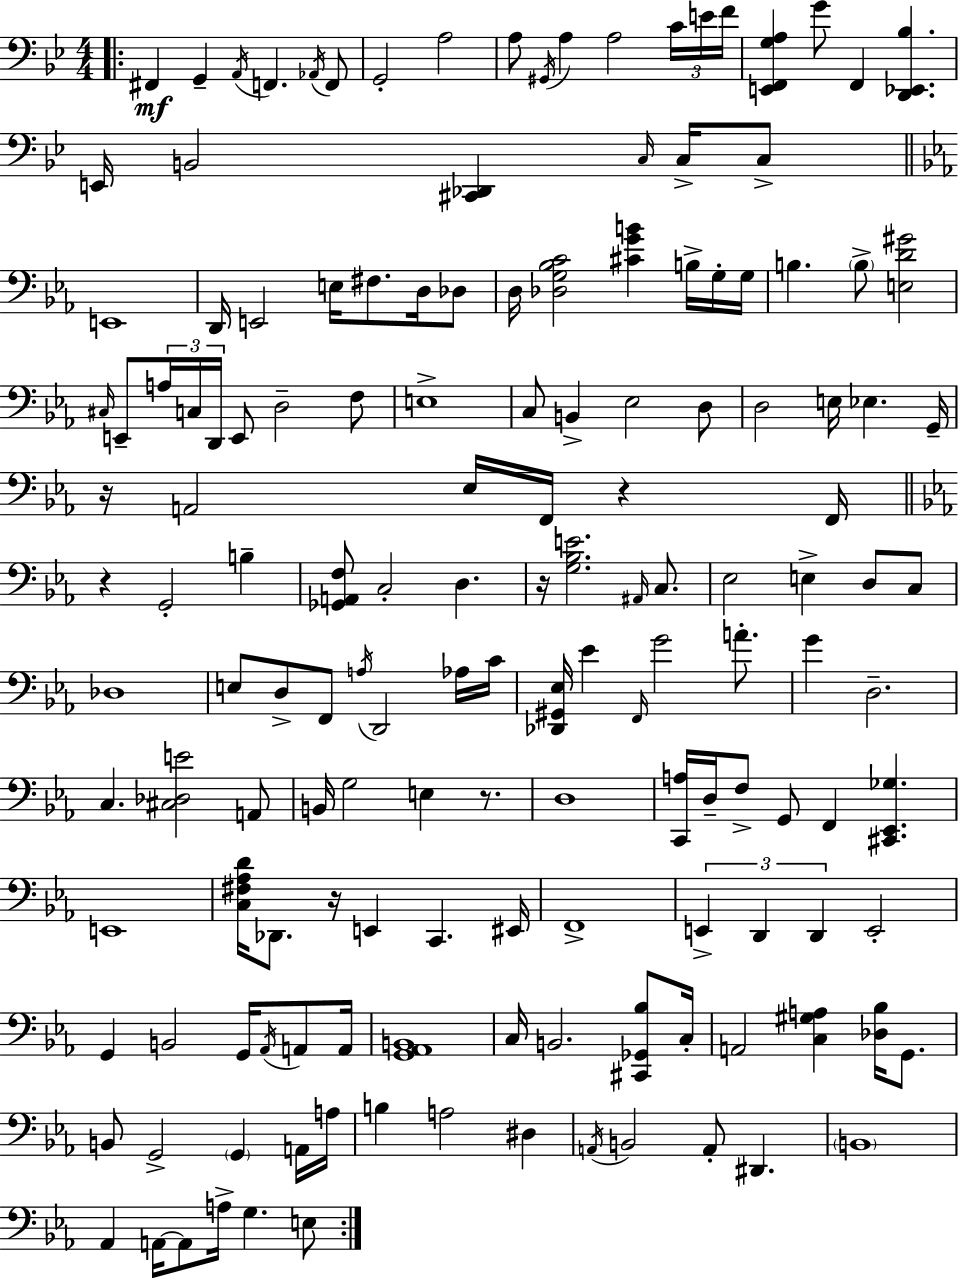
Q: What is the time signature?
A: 4/4